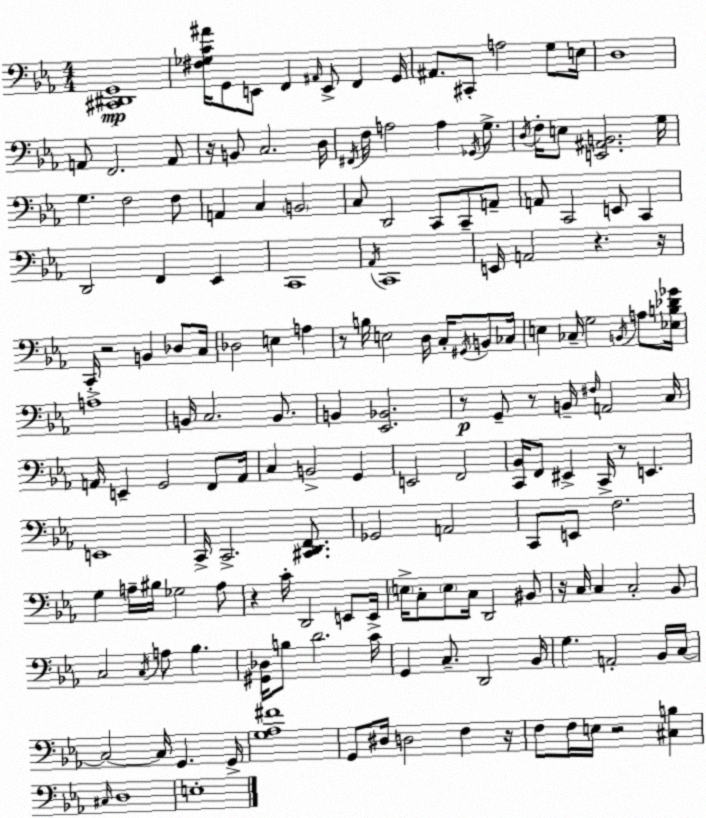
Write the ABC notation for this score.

X:1
T:
M:4/4
L:1/8
K:Cm clef=bass
!mp![^C,,^D,,G,,]8 | [^F,_G,C^A]/2 =G,, =E,, =F,,2 {^A,,/2} !accent!=E,, =F,,2 =G,,/2 | ^A,,3/2 .^C,, =A,4 G, =E,/2 | D,8 |
=A,, F,,6 =A,, | z/2 =B,, C,6 D,/2 | {/^F,,/2} =F,/2 =A,4 =A,2 {/_G,,/2} !accent!=G,3/2 | {/D,/2} .F,/2 =E, [=E,,^A,,=B,,]6 G,/2 |
G,3 F,4 F, | =A,,2 C,2 =B,,4 | C, D,,4 C,, !tenuto!C,, !tenuto!=A,, | =A,, C,,4 =E,, C,,2 |
D,,4 F,,2 E,,2 | C,,8 | {/A,,/2} C,,8 | =E,,/2 =A,,4 z3 z/2 |
.C,,/2 z4 =B,,2 _D, C,/2 | _D,4 =E,2 =A,2 | z =B,/2 =E,4 D,/2 .C,/2 {/^G,,/2} =B,, _C,/2 | =E,2 !tenuto!_C,/2 G,4 {/=B,,/2} =A, [_E,=B,_D_G]/2 |
!accent!=A,8 | =B,,/2 C,6 =B,,3/2 | =B,,2 [E,,_B,,]6 | !p!z !tenuto!G,, z !tenuto!=B,,/2 {^F,/2} =A,,4 C,/2 |
=A,,/2 !tenuto!=E,,2 G,,4 F,, =A,,/2 | C,2 !accent!=B,,4 G,,2 | =E,,4 F,,4 | [C,,B,,]/2 F,, !accent!^E,,2 !accent!C,,/2 z =E,,3 |
=E,,8 | !accent!C,,/2 !accent!C,,6 [^C,,D,,F,,]3/2 | _G,,4 =A,,4 | C,, =E,, F,6 |
G,2 !tenuto!=A,/2 ^B,/2 _G,4 =A, | z2 .C/2 D,,4 =E,, !accent!=E,,/2 | !accent!=E,/2 .C, =E, C,/2 D,,4 ^B,, | z/2 C,/2 C,2 .C,4 B,, |
C,4 {/C,/2} =A, B,3 | [^G,,_D,]/2 =B, =D6 C/2 | G,,2 !tenuto!C,3/2 D,,4 B,,/2 | G,3 .=A,,4 B,,/2 C,/2- |
C,4- C,/2 G,,3 !accent!G,,/2 | [G,A,^F]8 | G,, ^D,/2 =D,4 F,2 z/2 | F, F,/2 =E,/2 z4 [^C,=B,]2 |
{^C,/2} D,8 | .=E,8 |]